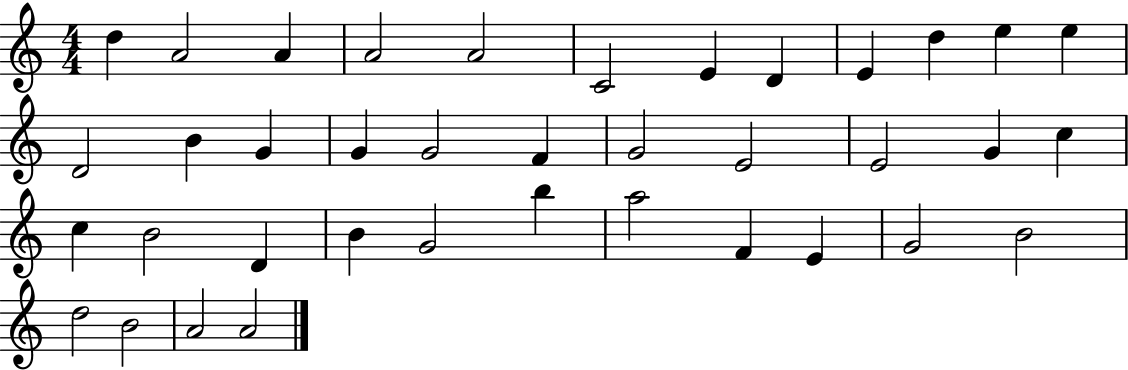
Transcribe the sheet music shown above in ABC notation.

X:1
T:
M:4/4
L:1/8
K:C
d2 A4 A2 | A4 A4 | C4 E2 D2 | E2 d2 e2 e2 |
D4 B2 G2 | G2 G4 F2 | G4 E4 | E4 G2 c2 |
c2 B4 D2 | B2 G4 b2 | a4 F2 E2 | G4 B4 |
d4 B4 | A4 A4 |]